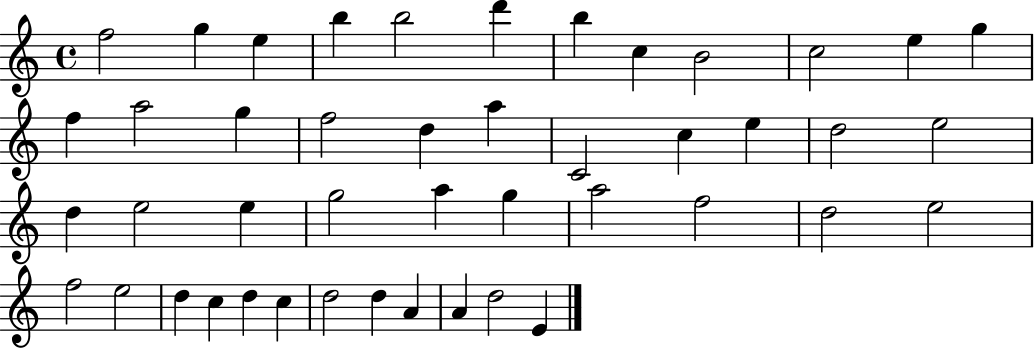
F5/h G5/q E5/q B5/q B5/h D6/q B5/q C5/q B4/h C5/h E5/q G5/q F5/q A5/h G5/q F5/h D5/q A5/q C4/h C5/q E5/q D5/h E5/h D5/q E5/h E5/q G5/h A5/q G5/q A5/h F5/h D5/h E5/h F5/h E5/h D5/q C5/q D5/q C5/q D5/h D5/q A4/q A4/q D5/h E4/q